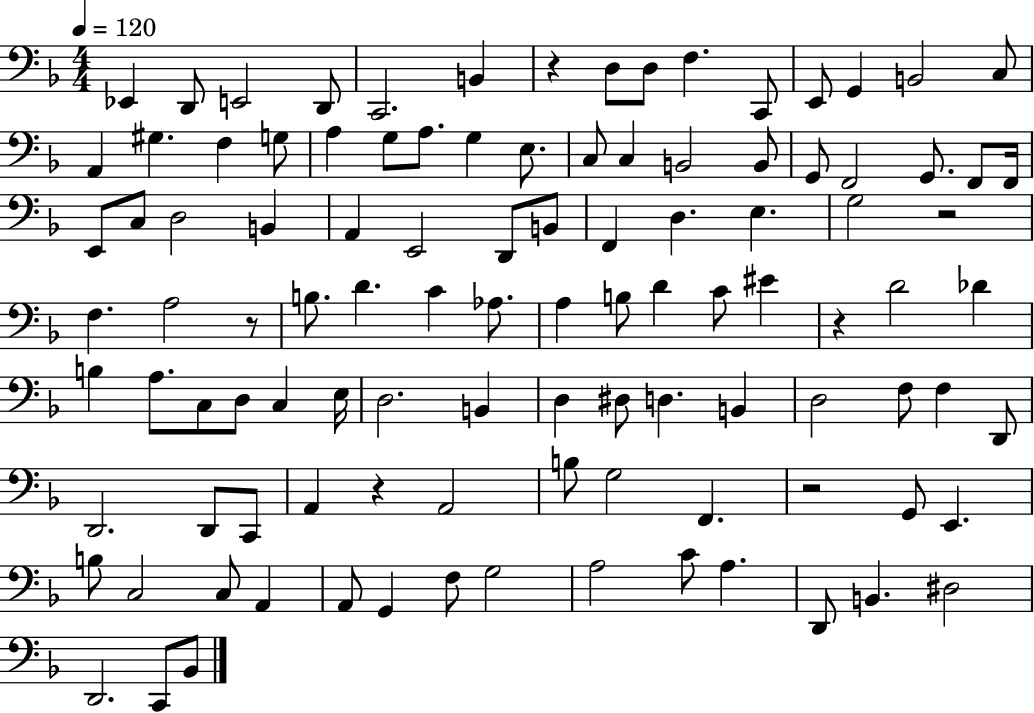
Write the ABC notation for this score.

X:1
T:
M:4/4
L:1/8
Q:1/4=120
K:F clef=bass
_E,,2 D,, =E,,4 D,, | C,,6 =B,,2 | z2 D, D, F,3 C,, | E,, G,,2 =B,,4 C, |
A,,2 ^G,3 F,2 =G, | A,2 G, A,3/2 G,2 E,3/2 | C, C,2 =B,,4 =B,, | G,, F,,4 G,,3/2 F,, F,,/2 |
E,, C, D,4 =B,,2 | A,,2 E,,4 D,, =B,, | F,,2 D,3 E,3 | G,4 z4 |
F,3 A,4 z | =B,3/2 D3 C2 _A,3/2 | A,2 =B, D2 C ^E2 | z2 D4 _D2 |
=B,2 A,3/2 C, D, C,2 E,/2 | D,6 =B,,2 | D,2 ^D, =D,3 =B,,2 | D,4 F, F,2 D,, |
D,,6 D,, C,, | A,,2 z2 A,,4 | =B, G,4 F,,3 | z4 G,, E,,3 |
=B, C,4 C, A,,2 | A,, G,,2 F, G,4 | A,4 C A,3 | D,, =B,,3 ^D,4 |
D,,6 C,, B,, |]